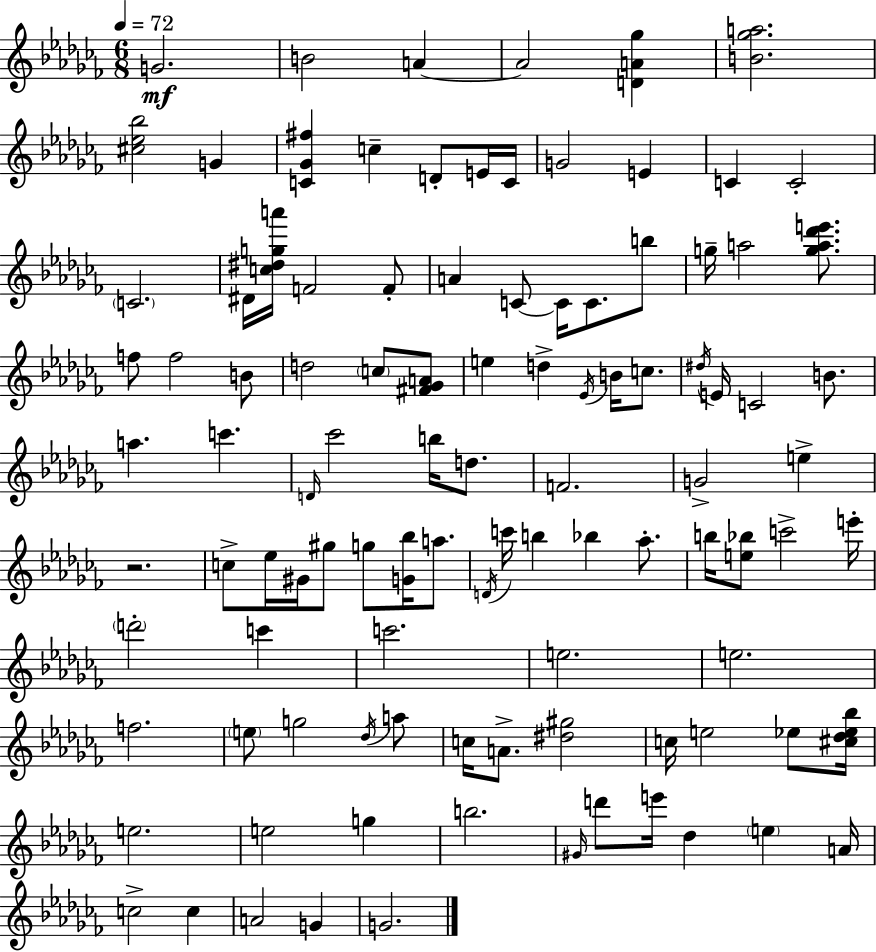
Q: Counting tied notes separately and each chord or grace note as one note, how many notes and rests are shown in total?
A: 103